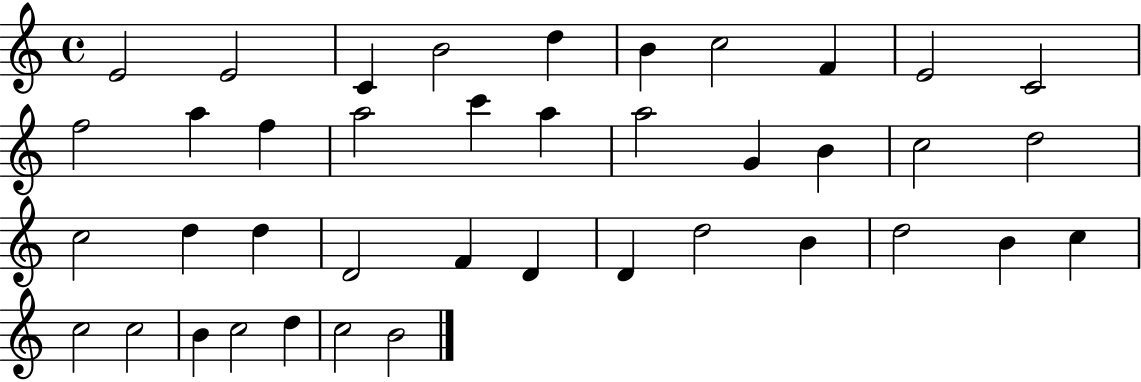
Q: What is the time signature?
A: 4/4